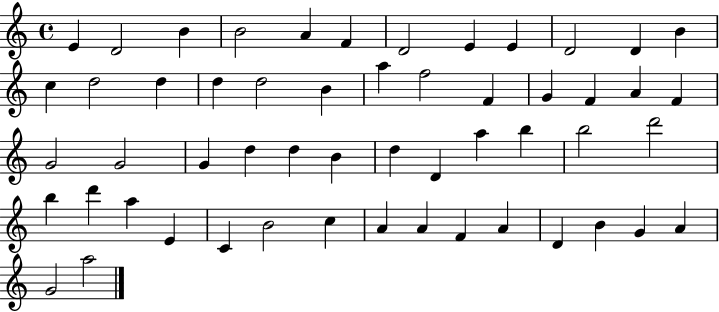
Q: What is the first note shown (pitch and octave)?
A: E4